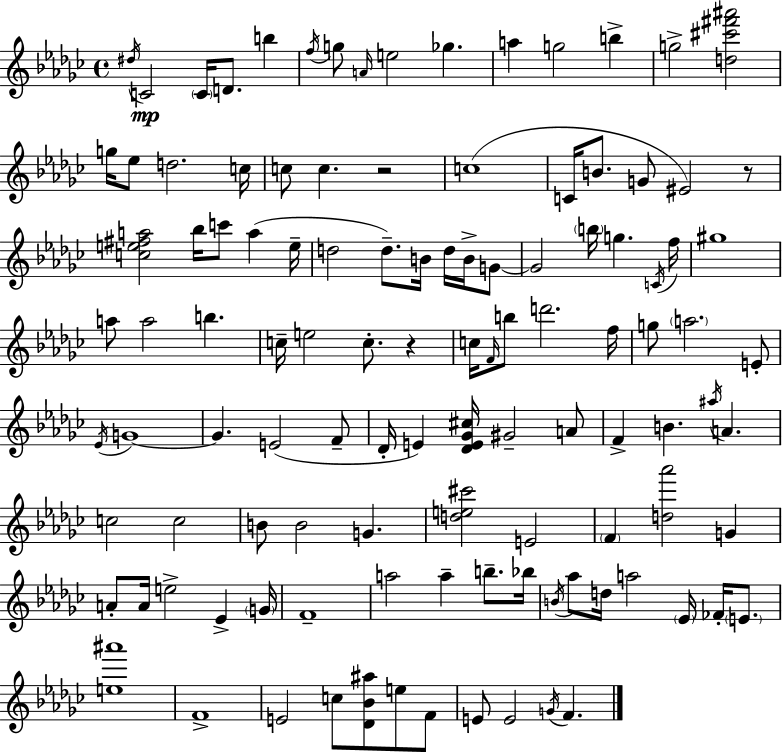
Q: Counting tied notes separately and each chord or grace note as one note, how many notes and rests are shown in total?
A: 112